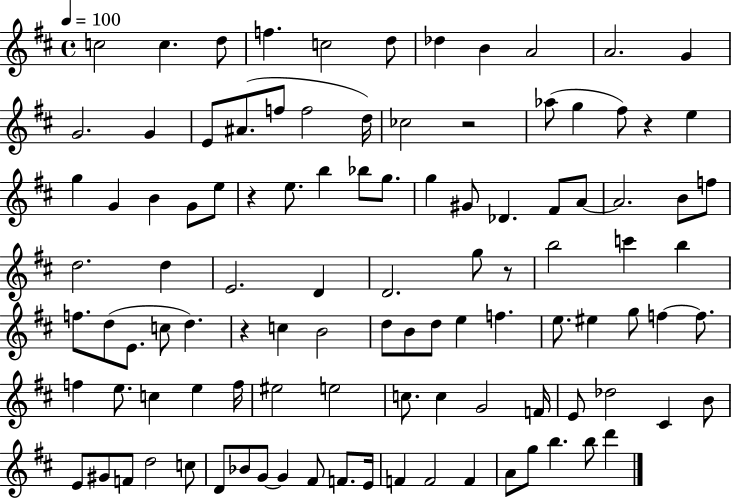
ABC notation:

X:1
T:
M:C
L:1/8
Q:1/4=100
K:D
=c4 =c3 d | =f3 =c4 d | _d2 B2 A4 | A6 G2 |
G6 G2 | E (^A3/2 =f =f4 d/2) | _c4 z4 | (_a g2 f) z2 e2 |
g2 G2 B2 G e | z2 e3/2 b2 _b g3/2 | g2 ^G _D3 F A- | A6 B =f |
d6 d2 | E6 D2 | D6 g z | b4 =c'2 b2 |
=f3/2 (d E3/2 =c d3) | z2 =c2 B4 | d B d e2 =f3 | e3/2 ^e2 g =f2- =f3/2 |
=f2 e3/2 =c2 e2 =f/2 | ^e4 =e4 | =c3/2 =c2 G4 =F/2 | E _d4 C2 B |
E ^G =F d4 =c | D _B G- G2 F =F3/2 E/2 | =F2 =F4 =F2 | A g b3 b d'2 |]